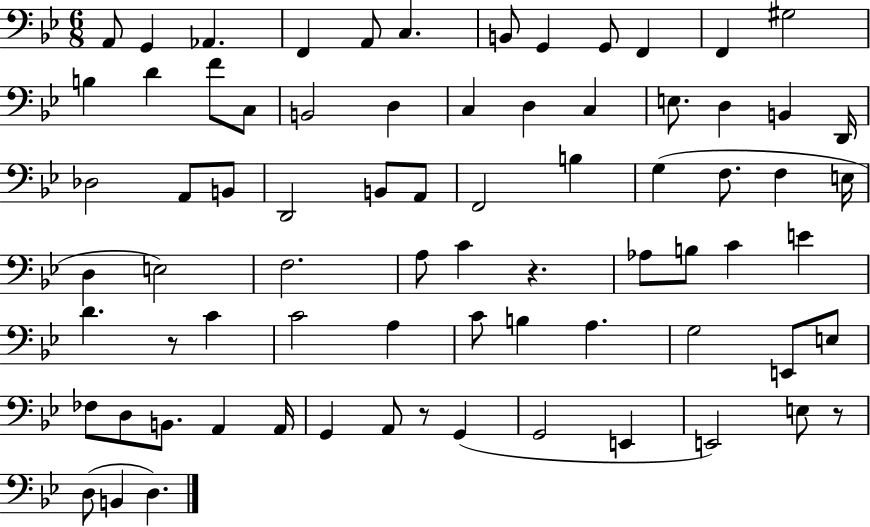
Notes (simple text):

A2/e G2/q Ab2/q. F2/q A2/e C3/q. B2/e G2/q G2/e F2/q F2/q G#3/h B3/q D4/q F4/e C3/e B2/h D3/q C3/q D3/q C3/q E3/e. D3/q B2/q D2/s Db3/h A2/e B2/e D2/h B2/e A2/e F2/h B3/q G3/q F3/e. F3/q E3/s D3/q E3/h F3/h. A3/e C4/q R/q. Ab3/e B3/e C4/q E4/q D4/q. R/e C4/q C4/h A3/q C4/e B3/q A3/q. G3/h E2/e E3/e Fb3/e D3/e B2/e. A2/q A2/s G2/q A2/e R/e G2/q G2/h E2/q E2/h E3/e R/e D3/e B2/q D3/q.